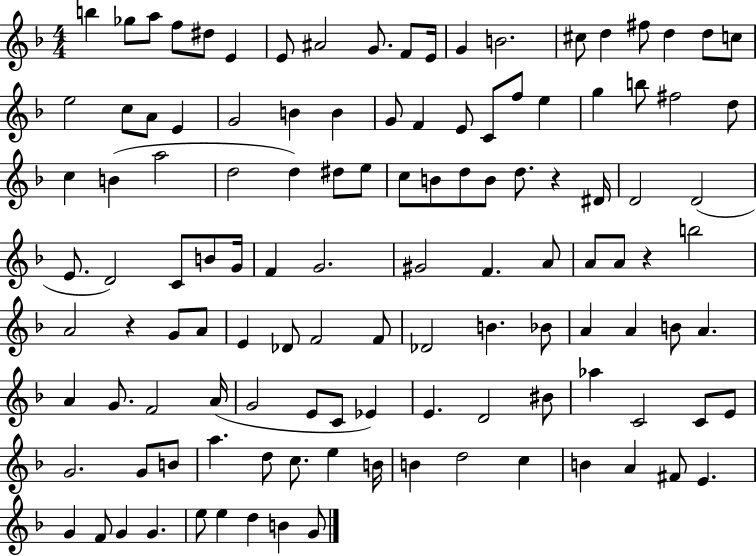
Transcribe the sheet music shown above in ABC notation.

X:1
T:
M:4/4
L:1/8
K:F
=b2 _g a f ^d E2 | E ^A4 G3/2 F E/2 | G2 =B6 | ^c d2 ^f d2 d =c |
e4 c A E2 | G4 =B2 =B2 | G F2 E C f e2 | g2 =b ^f4 d |
c2 (=B2 a4 | d4 d2) ^d e | c =B d =B d3/2 z2 ^D/2 | D4 (D4 |
E3/2 D4) C =B G/2 | F2 G6 | ^G4 F3 A | A A z2 =b4 |
A4 z2 G A | E2 _D F4 F | _D4 =B3 _B | A2 A2 =B A3 |
A2 G3/2 F4 (A/2 | G4 E C _E2) | E3 D4 ^B | _a2 C4 C E |
G6 G =B | a3 d c3/2 e2 =B/2 | =B2 d4 c2 | =B2 A2 ^F E3 |
G2 F G2 G3 | e e2 d2 =B2 G |]